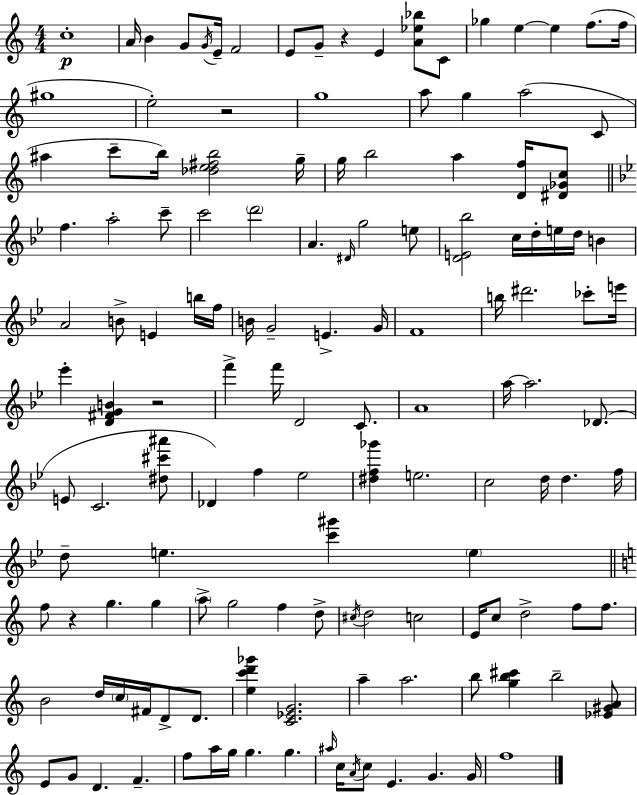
{
  \clef treble
  \numericTimeSignature
  \time 4/4
  \key c \major
  c''1-.\p | a'16 b'4 g'8 \acciaccatura { g'16 } e'16-- f'2 | e'8 g'8-- r4 e'4 <a' ees'' bes''>8 c'8 | ges''4 e''4~ e''4 f''8.( f''16 | \break gis''1 | e''2-.) r2 | g''1 | a''8 g''4 a''2( c'8 | \break ais''4 c'''8-- b''16) <des'' e'' fis'' b''>2 g''16-- | g''16 b''2 a''4 <d' f''>16 <dis' ges' c''>8 | \bar "||" \break \key bes \major f''4. a''2-. c'''8-- | c'''2 \parenthesize d'''2 | a'4. \grace { dis'16 } g''2 e''8 | <d' e' bes''>2 c''16 d''16-. e''16 d''16 b'4 | \break a'2 b'8-> e'4 b''16 f''16 | b'16 g'2-- e'4.-> g'16 | f'1 | b''16 dis'''2. ces'''8-. e'''16 | \break ees'''4-. <d' fis' g' b'>4 r2 | f'''4-> f'''16 d'2 c'8. | a'1 | a''16~ a''2. des'8.( | \break e'8 c'2. <dis'' cis''' ais'''>8 | des'4) f''4 ees''2 | <dis'' f'' ges'''>4 e''2. | c''2 d''16 d''4. f''16 | \break d''8-- e''4. <c''' gis'''>4 \parenthesize e''4 | \bar "||" \break \key c \major f''8 r4 g''4. g''4 | \parenthesize a''8-> g''2 f''4 d''8-> | \acciaccatura { cis''16 } d''2 c''2 | e'16 c''8 d''2-> f''8 f''8. | \break b'2 d''16 \parenthesize c''16 fis'16 d'8-> d'8. | <e'' c''' d''' ges'''>4 <c' ees' g'>2. | a''4-- a''2. | b''8 <g'' b'' cis'''>4 b''2-- <ees' gis' a'>8 | \break e'8 g'8 d'4. f'4.-- | f''8 a''16 g''16 g''4. g''4. | \grace { ais''16 } c''16 \acciaccatura { a'16 } c''8 e'4. g'4. g'16 | f''1 | \break \bar "|."
}